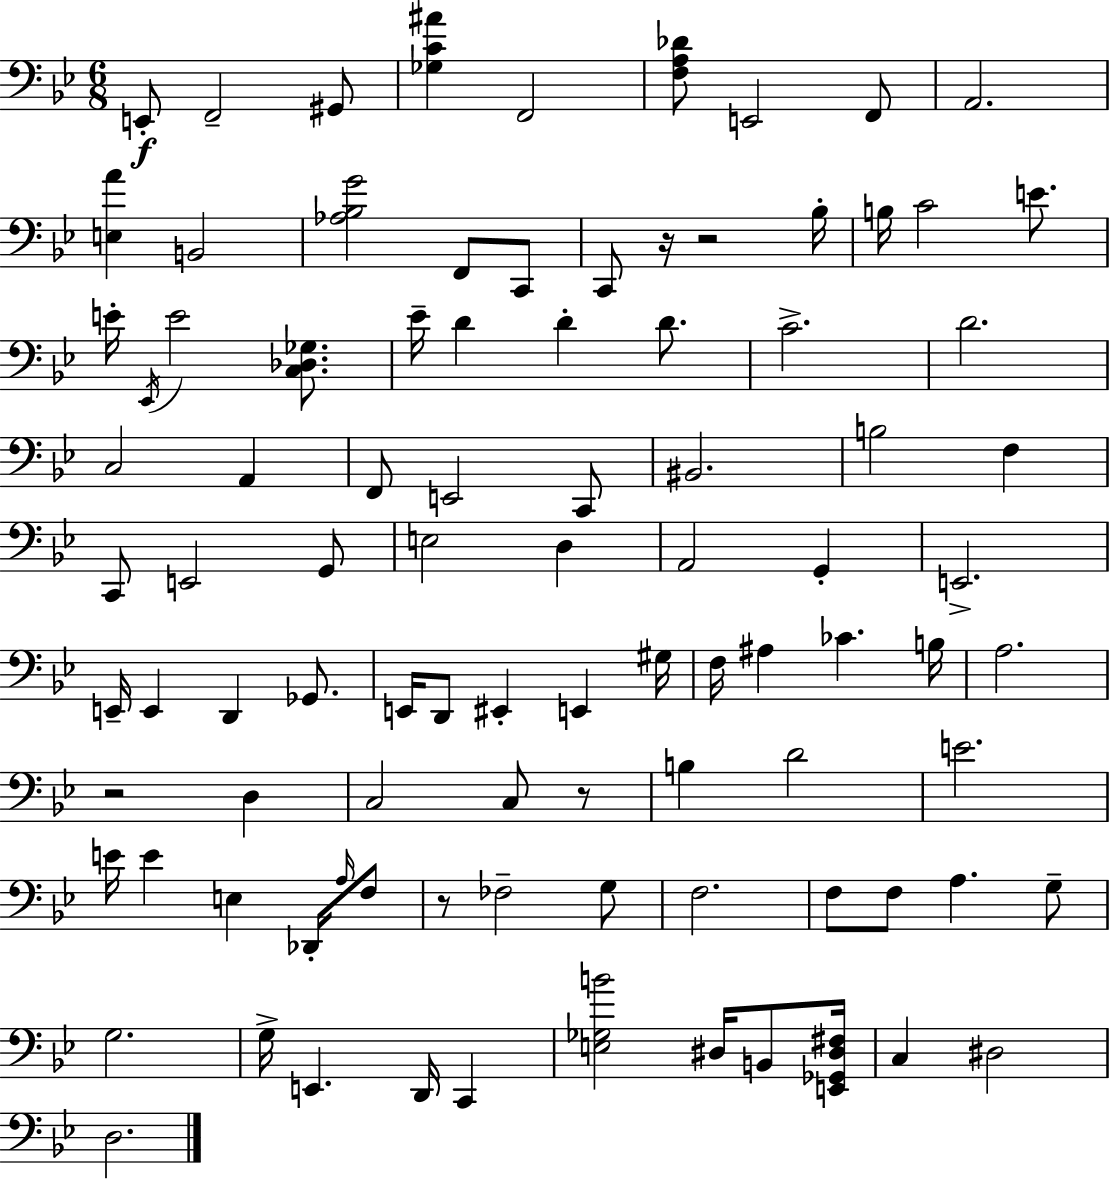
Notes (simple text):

E2/e F2/h G#2/e [Gb3,C4,A#4]/q F2/h [F3,A3,Db4]/e E2/h F2/e A2/h. [E3,A4]/q B2/h [Ab3,Bb3,G4]/h F2/e C2/e C2/e R/s R/h Bb3/s B3/s C4/h E4/e. E4/s {Eb2/s} E4/h [C3,Db3,Gb3]/e. Eb4/s D4/q D4/q D4/e. C4/h. D4/h. C3/h A2/q F2/e E2/h C2/e B#2/h. B3/h F3/q C2/e E2/h G2/e E3/h D3/q A2/h G2/q E2/h. E2/s E2/q D2/q Gb2/e. E2/s D2/e E#2/q E2/q G#3/s F3/s A#3/q Cb4/q. B3/s A3/h. R/h D3/q C3/h C3/e R/e B3/q D4/h E4/h. E4/s E4/q E3/q Db2/s {A3/s} F3/e R/e Fb3/h G3/e F3/h. F3/e F3/e A3/q. G3/e G3/h. G3/s E2/q. D2/s C2/q [E3,Gb3,B4]/h D#3/s B2/e [E2,Gb2,D#3,F#3]/s C3/q D#3/h D3/h.